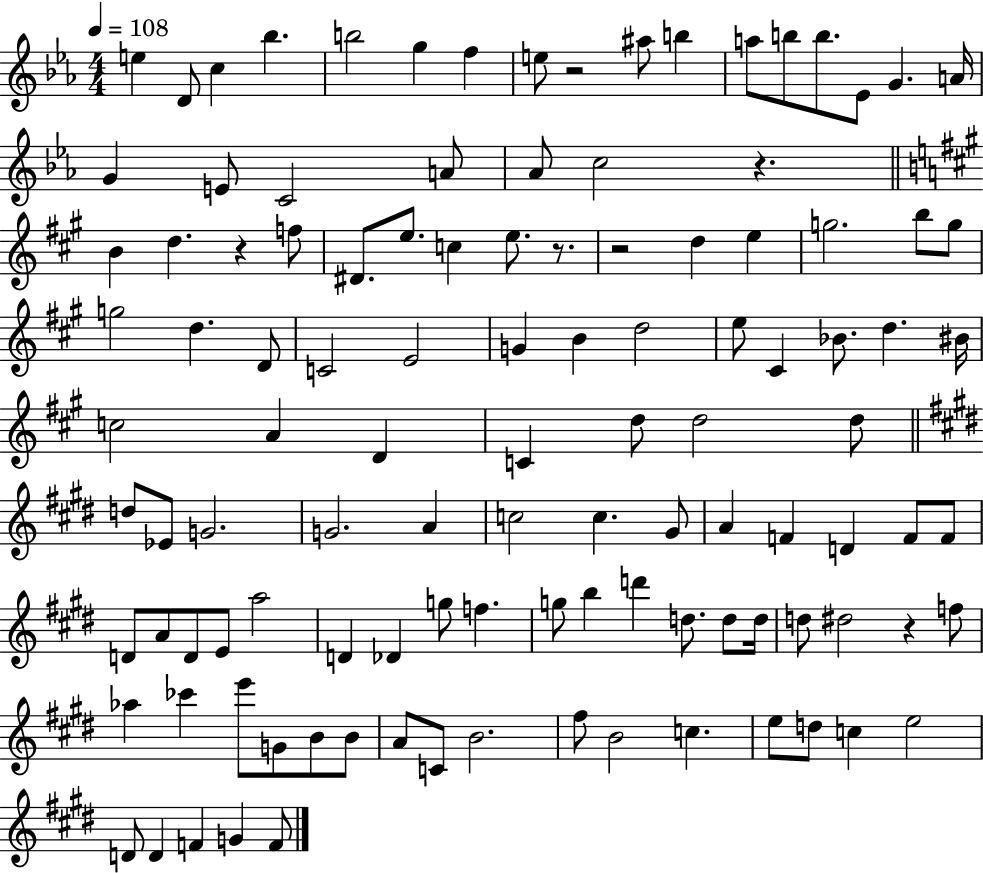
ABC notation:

X:1
T:
M:4/4
L:1/8
Q:1/4=108
K:Eb
=e2 D c2 b3 | =b4 g2 f2 | =e z4 ^a =b2 | =a =b =b3/2 E G3 =A/2 |
G2 =E C4 =A | A c4 z3 ||
K:A
B2 d3 z2 =f | ^D3/2 e3/2 =c2 e3/2 z3/2 | z4 d2 e2 | =g6 b =g |
=g4 d3 D | =C4 E4 | =G2 B2 d4 | e C2 _B3/2 d3 ^B/2 |
=c4 A2 D2 | =C2 d d4 d ||
K:E
=d _E =G6 | =G6 A2 | =c4 =c3 G | A2 =F2 =D2 =F =F |
=D A =D E a4 | =D2 _D2 =g =f3 | =g b2 =d'2 =d3/2 =d =d/2 | =d ^d4 z2 =f |
_a2 _c'2 e' =G B B | A =C B6 | f B4 =c3 | e =d =c2 e4 |
=D =D2 =F2 =G2 =F |]